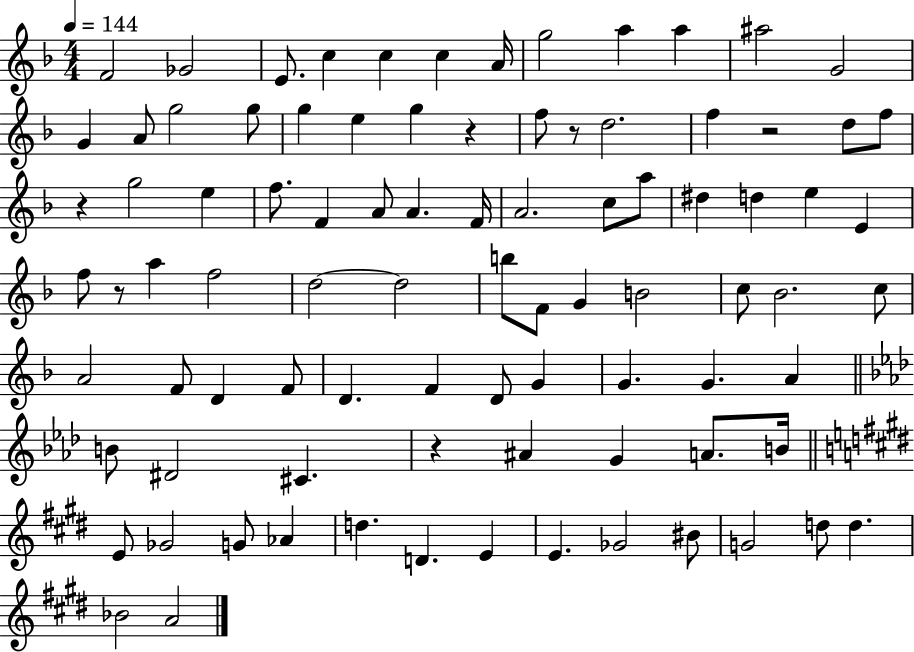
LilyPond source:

{
  \clef treble
  \numericTimeSignature
  \time 4/4
  \key f \major
  \tempo 4 = 144
  f'2 ges'2 | e'8. c''4 c''4 c''4 a'16 | g''2 a''4 a''4 | ais''2 g'2 | \break g'4 a'8 g''2 g''8 | g''4 e''4 g''4 r4 | f''8 r8 d''2. | f''4 r2 d''8 f''8 | \break r4 g''2 e''4 | f''8. f'4 a'8 a'4. f'16 | a'2. c''8 a''8 | dis''4 d''4 e''4 e'4 | \break f''8 r8 a''4 f''2 | d''2~ d''2 | b''8 f'8 g'4 b'2 | c''8 bes'2. c''8 | \break a'2 f'8 d'4 f'8 | d'4. f'4 d'8 g'4 | g'4. g'4. a'4 | \bar "||" \break \key f \minor b'8 dis'2 cis'4. | r4 ais'4 g'4 a'8. b'16 | \bar "||" \break \key e \major e'8 ges'2 g'8 aes'4 | d''4. d'4. e'4 | e'4. ges'2 bis'8 | g'2 d''8 d''4. | \break bes'2 a'2 | \bar "|."
}